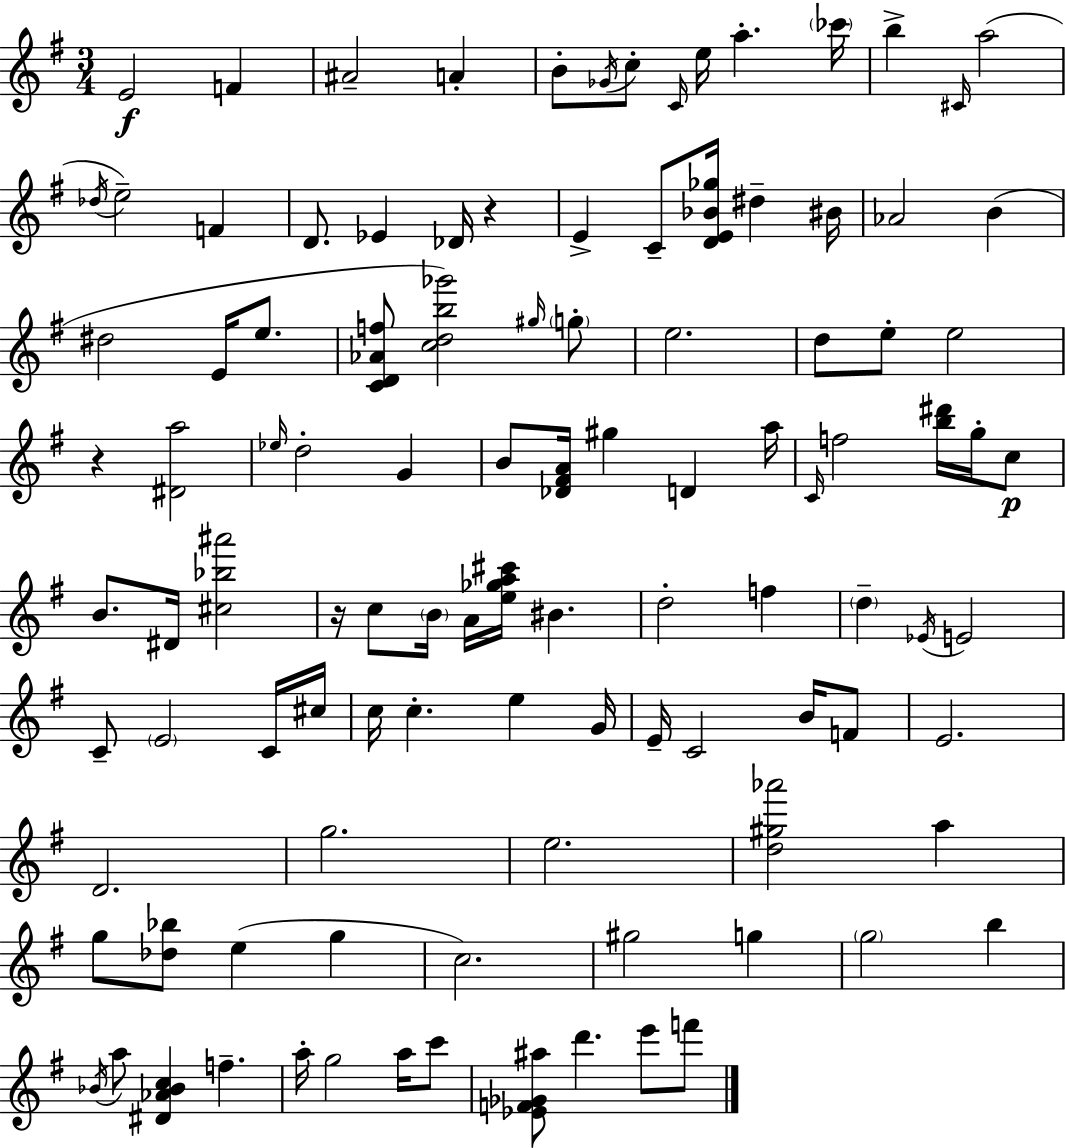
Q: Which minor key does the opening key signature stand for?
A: E minor